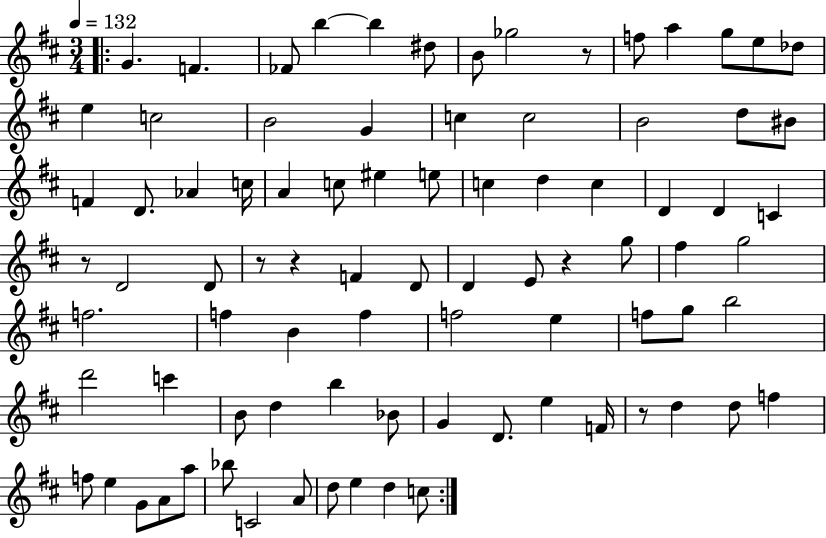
{
  \clef treble
  \numericTimeSignature
  \time 3/4
  \key d \major
  \tempo 4 = 132
  \repeat volta 2 { \bar ".|:" g'4. f'4. | fes'8 b''4~ b''4 dis''8 | b'8 ges''2 r8 | f''8 a''4 g''8 e''8 des''8 | \break e''4 c''2 | b'2 g'4 | c''4 c''2 | b'2 d''8 bis'8 | \break f'4 d'8. aes'4 c''16 | a'4 c''8 eis''4 e''8 | c''4 d''4 c''4 | d'4 d'4 c'4 | \break r8 d'2 d'8 | r8 r4 f'4 d'8 | d'4 e'8 r4 g''8 | fis''4 g''2 | \break f''2. | f''4 b'4 f''4 | f''2 e''4 | f''8 g''8 b''2 | \break d'''2 c'''4 | b'8 d''4 b''4 bes'8 | g'4 d'8. e''4 f'16 | r8 d''4 d''8 f''4 | \break f''8 e''4 g'8 a'8 a''8 | bes''8 c'2 a'8 | d''8 e''4 d''4 c''8 | }
}